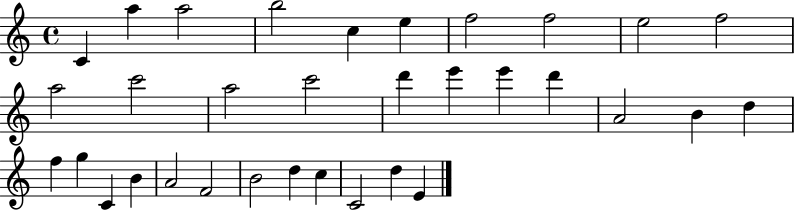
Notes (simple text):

C4/q A5/q A5/h B5/h C5/q E5/q F5/h F5/h E5/h F5/h A5/h C6/h A5/h C6/h D6/q E6/q E6/q D6/q A4/h B4/q D5/q F5/q G5/q C4/q B4/q A4/h F4/h B4/h D5/q C5/q C4/h D5/q E4/q